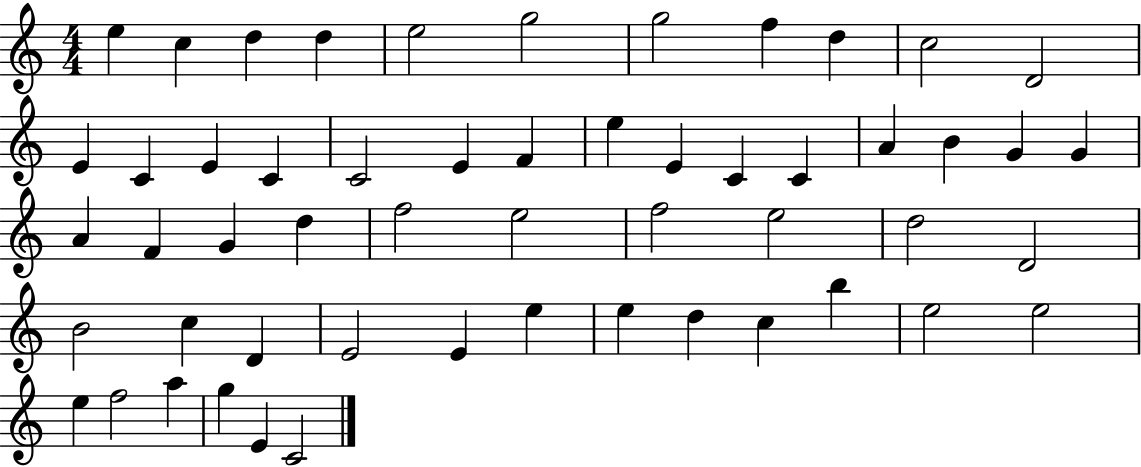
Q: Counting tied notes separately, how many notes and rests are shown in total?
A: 54